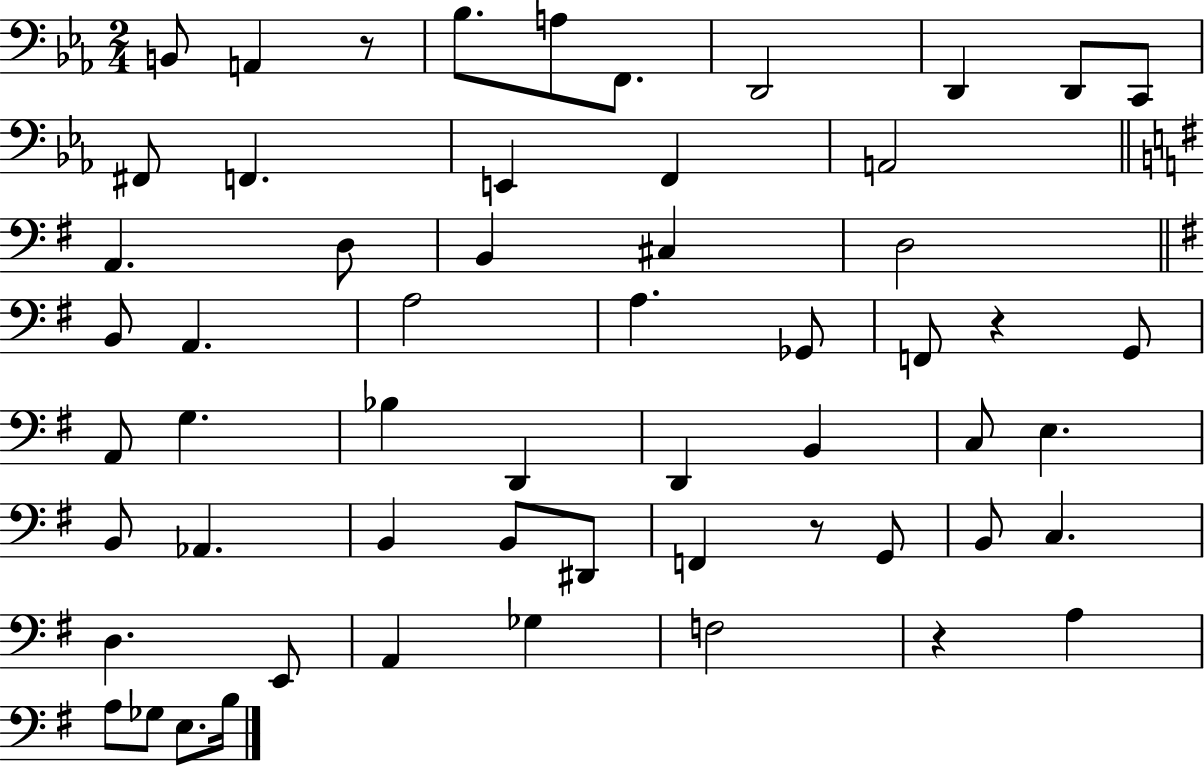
{
  \clef bass
  \numericTimeSignature
  \time 2/4
  \key ees \major
  b,8 a,4 r8 | bes8. a8 f,8. | d,2 | d,4 d,8 c,8 | \break fis,8 f,4. | e,4 f,4 | a,2 | \bar "||" \break \key e \minor a,4. d8 | b,4 cis4 | d2 | \bar "||" \break \key e \minor b,8 a,4. | a2 | a4. ges,8 | f,8 r4 g,8 | \break a,8 g4. | bes4 d,4 | d,4 b,4 | c8 e4. | \break b,8 aes,4. | b,4 b,8 dis,8 | f,4 r8 g,8 | b,8 c4. | \break d4. e,8 | a,4 ges4 | f2 | r4 a4 | \break a8 ges8 e8. b16 | \bar "|."
}